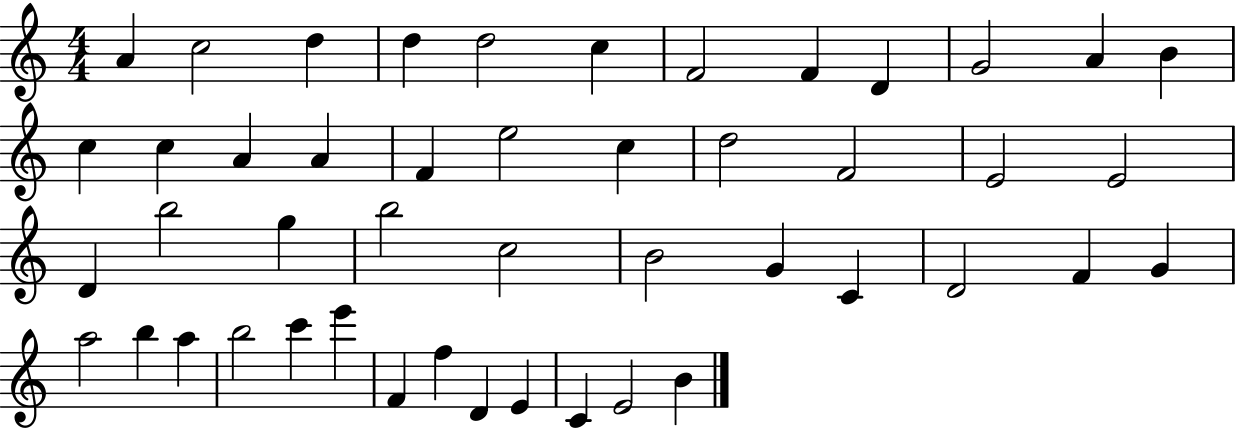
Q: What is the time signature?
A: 4/4